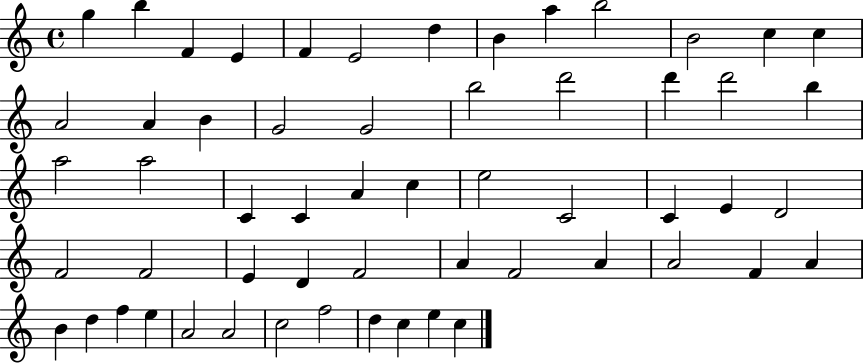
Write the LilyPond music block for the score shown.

{
  \clef treble
  \time 4/4
  \defaultTimeSignature
  \key c \major
  g''4 b''4 f'4 e'4 | f'4 e'2 d''4 | b'4 a''4 b''2 | b'2 c''4 c''4 | \break a'2 a'4 b'4 | g'2 g'2 | b''2 d'''2 | d'''4 d'''2 b''4 | \break a''2 a''2 | c'4 c'4 a'4 c''4 | e''2 c'2 | c'4 e'4 d'2 | \break f'2 f'2 | e'4 d'4 f'2 | a'4 f'2 a'4 | a'2 f'4 a'4 | \break b'4 d''4 f''4 e''4 | a'2 a'2 | c''2 f''2 | d''4 c''4 e''4 c''4 | \break \bar "|."
}